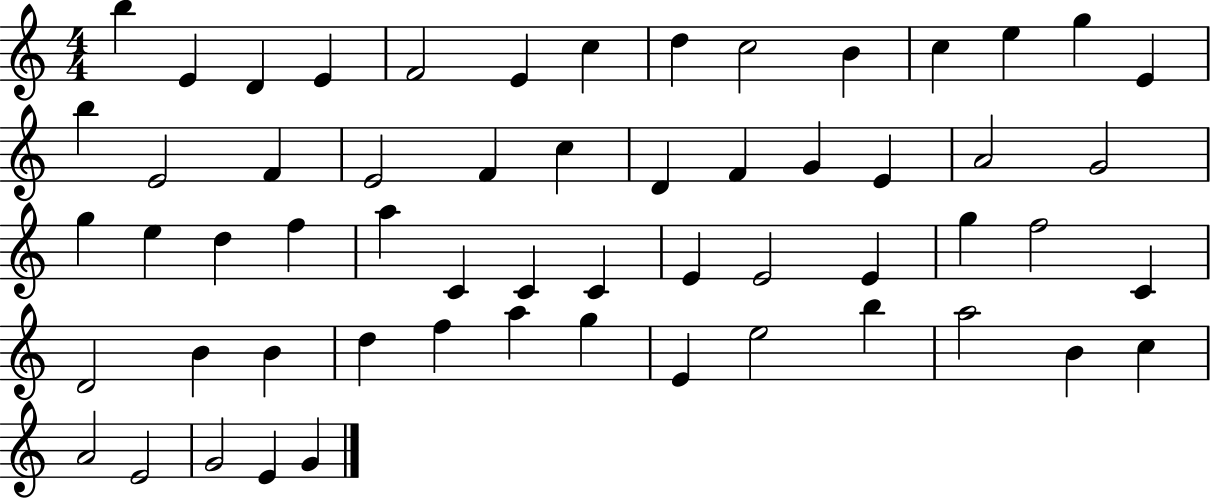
B5/q E4/q D4/q E4/q F4/h E4/q C5/q D5/q C5/h B4/q C5/q E5/q G5/q E4/q B5/q E4/h F4/q E4/h F4/q C5/q D4/q F4/q G4/q E4/q A4/h G4/h G5/q E5/q D5/q F5/q A5/q C4/q C4/q C4/q E4/q E4/h E4/q G5/q F5/h C4/q D4/h B4/q B4/q D5/q F5/q A5/q G5/q E4/q E5/h B5/q A5/h B4/q C5/q A4/h E4/h G4/h E4/q G4/q